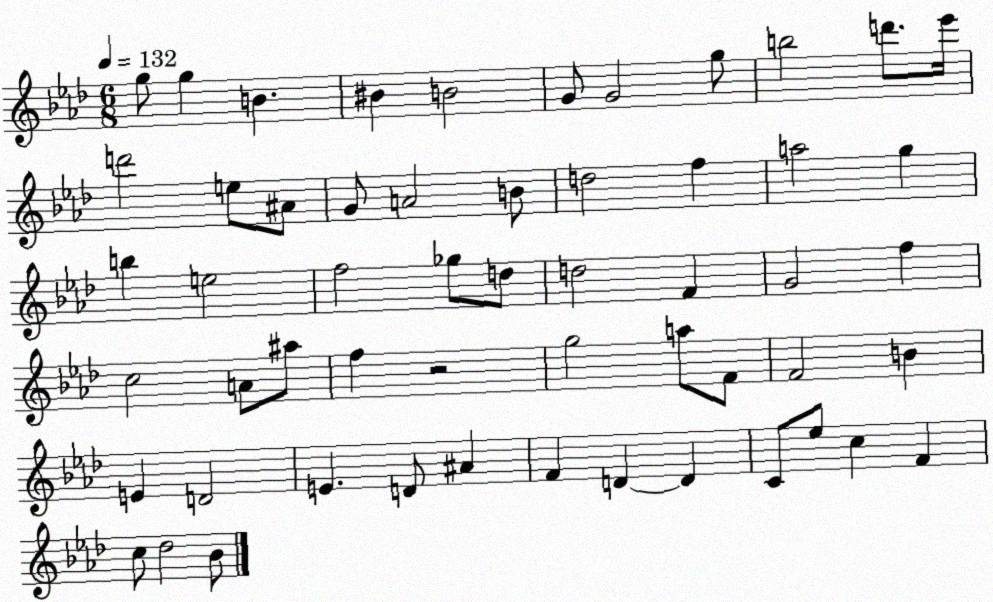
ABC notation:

X:1
T:
M:6/8
L:1/8
Q:1/4=132
K:Ab
g g2 =B3 | ^B2 =B4 | G G4 g | =b4 =d'3/2 e'/2 |
=d'4 =e ^A | G =A4 =B | =d4 f2 | =a4 g2 |
=b2 =e4 | f4 _g =d | =d4 F2 | G4 f2 |
c4 =A ^a | f2 z4 | g4 =a F | F4 =B2 |
=E2 =D4 | =E3 =D ^A2 | F2 =D2- =D2 | C e c2 F2 |
c d4 B |]